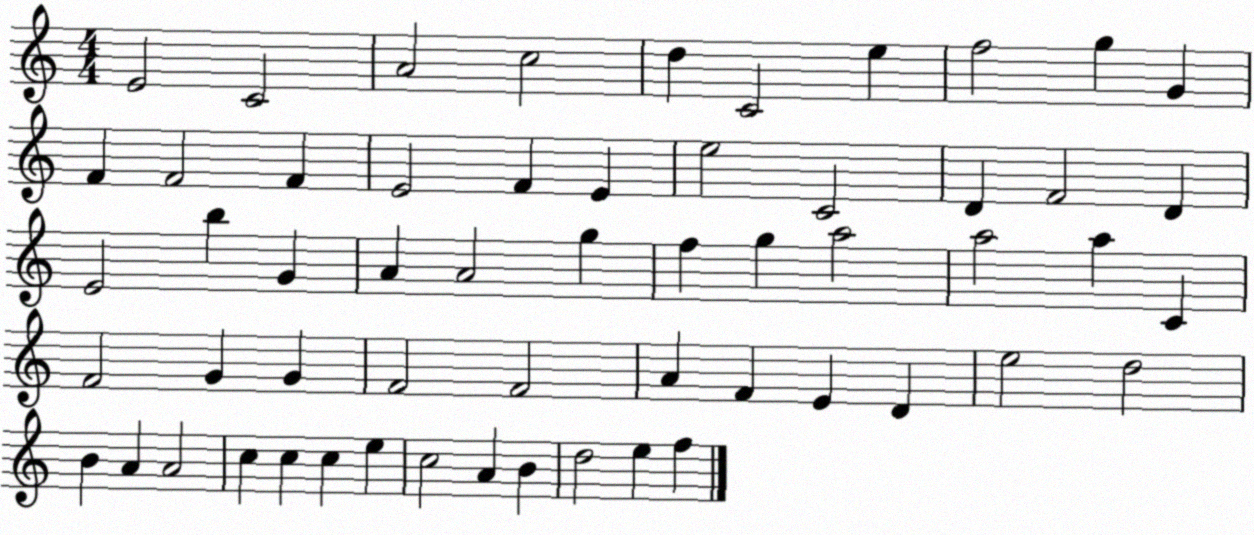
X:1
T:
M:4/4
L:1/8
K:C
E4 C4 | A4 c4 | d2 C4 e2 | f4 g2 G2 |
F2 F4 F2 | E4 F2 E2 | e4 C4 | D2 F4 D2 |
E4 b2 G2 | A2 A4 g2 | f2 g2 a4 | a4 a2 C2 |
F4 G2 G2 | F4 F4 | A2 F2 E2 D2 | e4 d4 |
B2 A2 A4 | c2 c2 c2 e2 | c4 A2 B2 | d4 e2 f2 |]